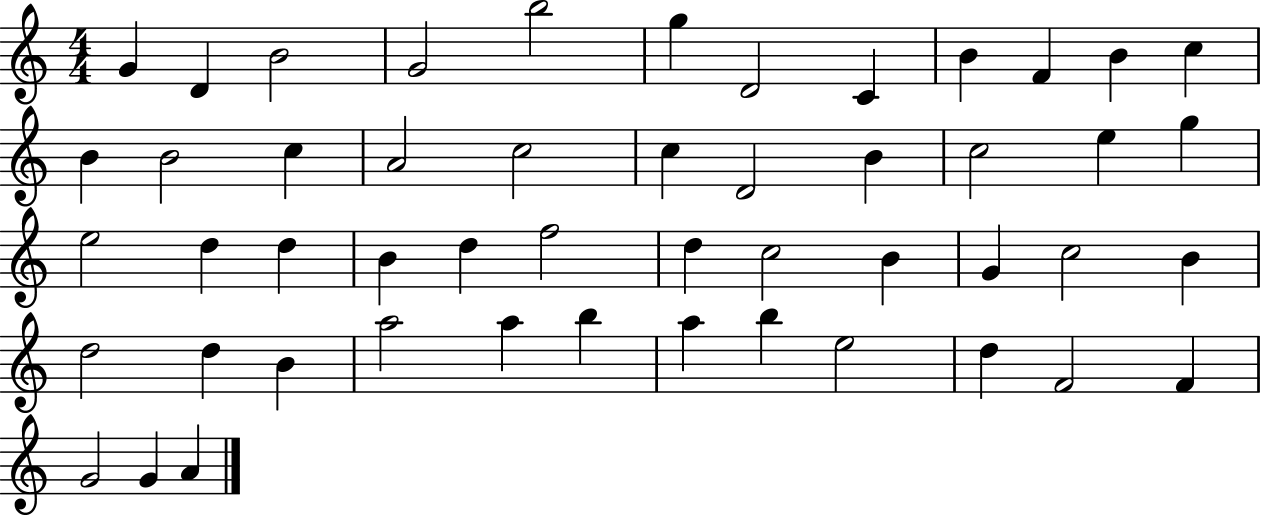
G4/q D4/q B4/h G4/h B5/h G5/q D4/h C4/q B4/q F4/q B4/q C5/q B4/q B4/h C5/q A4/h C5/h C5/q D4/h B4/q C5/h E5/q G5/q E5/h D5/q D5/q B4/q D5/q F5/h D5/q C5/h B4/q G4/q C5/h B4/q D5/h D5/q B4/q A5/h A5/q B5/q A5/q B5/q E5/h D5/q F4/h F4/q G4/h G4/q A4/q